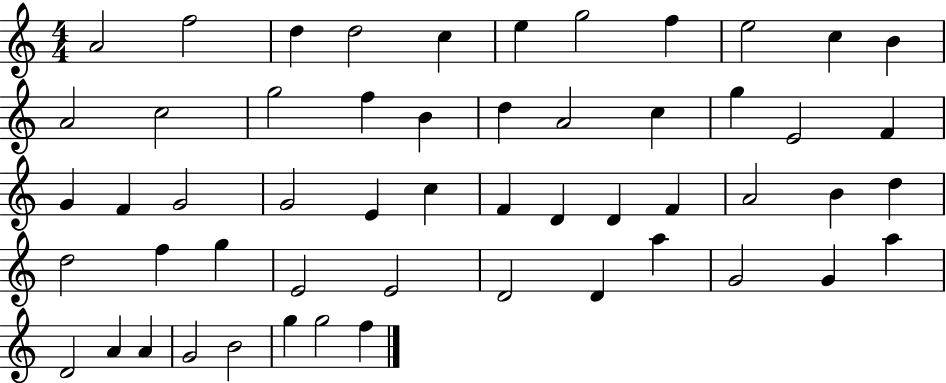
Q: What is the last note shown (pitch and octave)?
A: F5